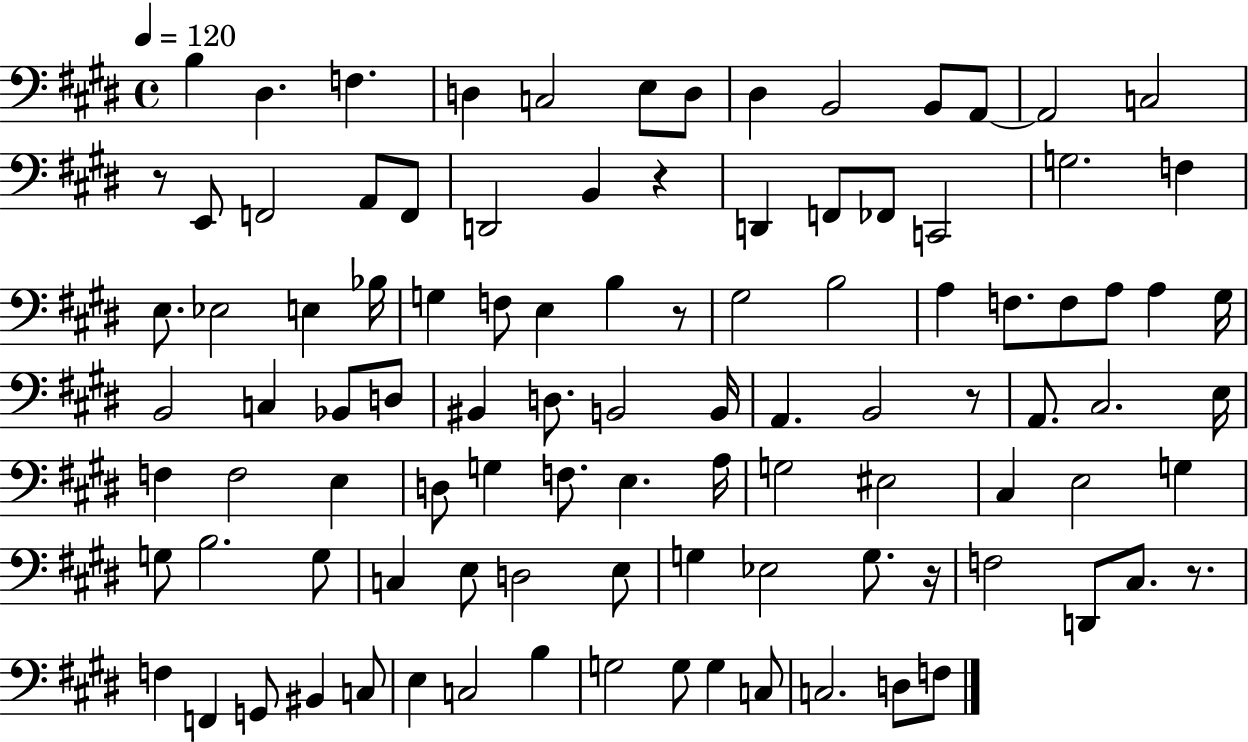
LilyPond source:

{
  \clef bass
  \time 4/4
  \defaultTimeSignature
  \key e \major
  \tempo 4 = 120
  b4 dis4. f4. | d4 c2 e8 d8 | dis4 b,2 b,8 a,8~ | a,2 c2 | \break r8 e,8 f,2 a,8 f,8 | d,2 b,4 r4 | d,4 f,8 fes,8 c,2 | g2. f4 | \break e8. ees2 e4 bes16 | g4 f8 e4 b4 r8 | gis2 b2 | a4 f8. f8 a8 a4 gis16 | \break b,2 c4 bes,8 d8 | bis,4 d8. b,2 b,16 | a,4. b,2 r8 | a,8. cis2. e16 | \break f4 f2 e4 | d8 g4 f8. e4. a16 | g2 eis2 | cis4 e2 g4 | \break g8 b2. g8 | c4 e8 d2 e8 | g4 ees2 g8. r16 | f2 d,8 cis8. r8. | \break f4 f,4 g,8 bis,4 c8 | e4 c2 b4 | g2 g8 g4 c8 | c2. d8 f8 | \break \bar "|."
}